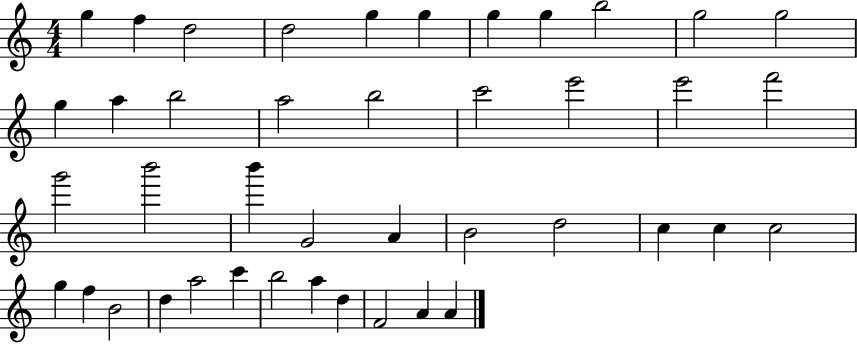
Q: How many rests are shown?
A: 0